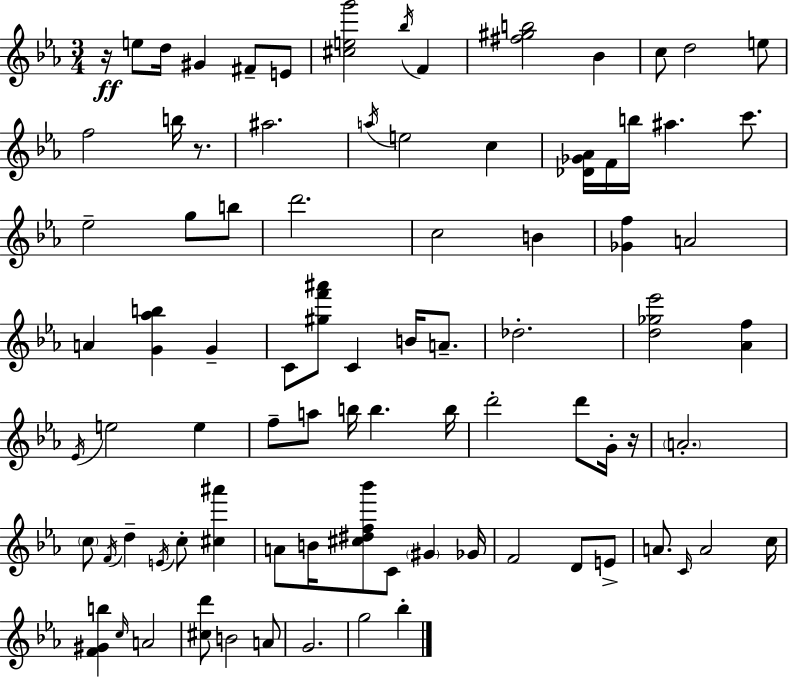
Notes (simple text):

R/s E5/e D5/s G#4/q F#4/e E4/e [C#5,E5,G6]/h {Bb5/s} F4/q [F#5,G#5,B5]/h Bb4/q C5/e D5/h E5/e F5/h B5/s R/e. A#5/h. {A5/s} E5/h C5/q [Db4,Gb4,Ab4]/s F4/s B5/s A#5/q. C6/e. Eb5/h G5/e B5/e D6/h. C5/h B4/q [Gb4,F5]/q A4/h A4/q [G4,Ab5,B5]/q G4/q C4/e [G#5,F6,A#6]/e C4/q B4/s A4/e. Db5/h. [D5,Gb5,Eb6]/h [Ab4,F5]/q {Eb4/s} E5/h E5/q F5/e A5/e B5/s B5/q. B5/s D6/h D6/e G4/s R/s A4/h. C5/e {F4/s} D5/q {E4/s} C5/e [C#5,A#6]/q A4/e B4/s [C#5,D#5,F5,Bb6]/e C4/e G#4/q Gb4/s F4/h D4/e E4/e A4/e. {C4/s} A4/h C5/s [F4,G#4,B5]/q {C5/s} A4/h [C#5,D6]/e B4/h A4/e G4/h. G5/h Bb5/q